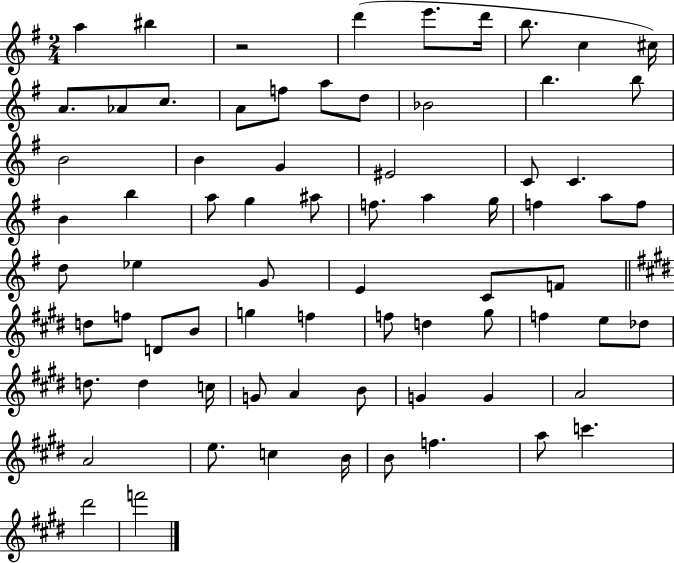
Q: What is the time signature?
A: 2/4